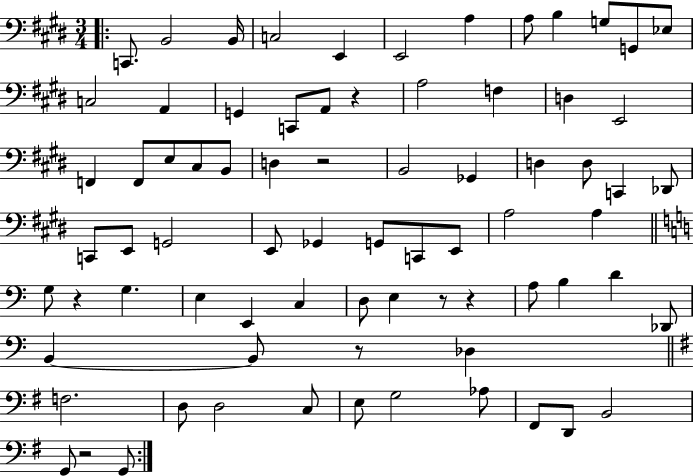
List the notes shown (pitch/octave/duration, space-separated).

C2/e. B2/h B2/s C3/h E2/q E2/h A3/q A3/e B3/q G3/e G2/e Eb3/e C3/h A2/q G2/q C2/e A2/e R/q A3/h F3/q D3/q E2/h F2/q F2/e E3/e C#3/e B2/e D3/q R/h B2/h Gb2/q D3/q D3/e C2/q Db2/e C2/e E2/e G2/h E2/e Gb2/q G2/e C2/e E2/e A3/h A3/q G3/e R/q G3/q. E3/q E2/q C3/q D3/e E3/q R/e R/q A3/e B3/q D4/q Db2/e B2/q B2/e R/e Db3/q F3/h. D3/e D3/h C3/e E3/e G3/h Ab3/e F#2/e D2/e B2/h G2/e R/h G2/e